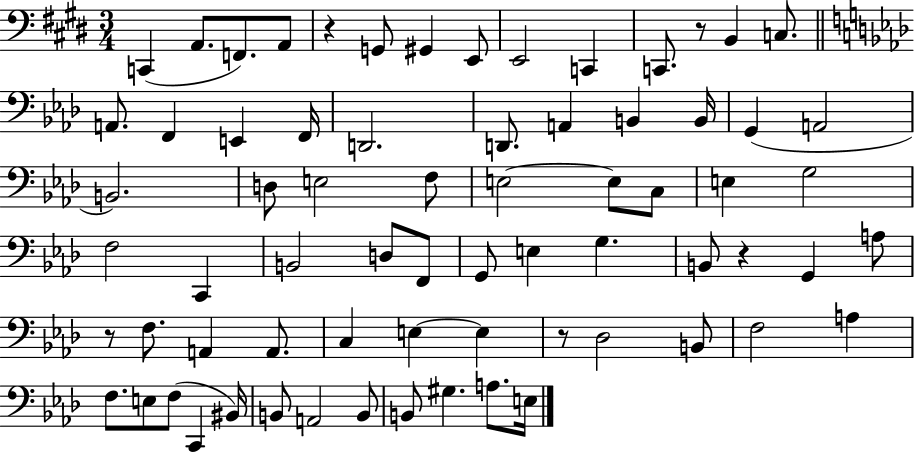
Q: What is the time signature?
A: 3/4